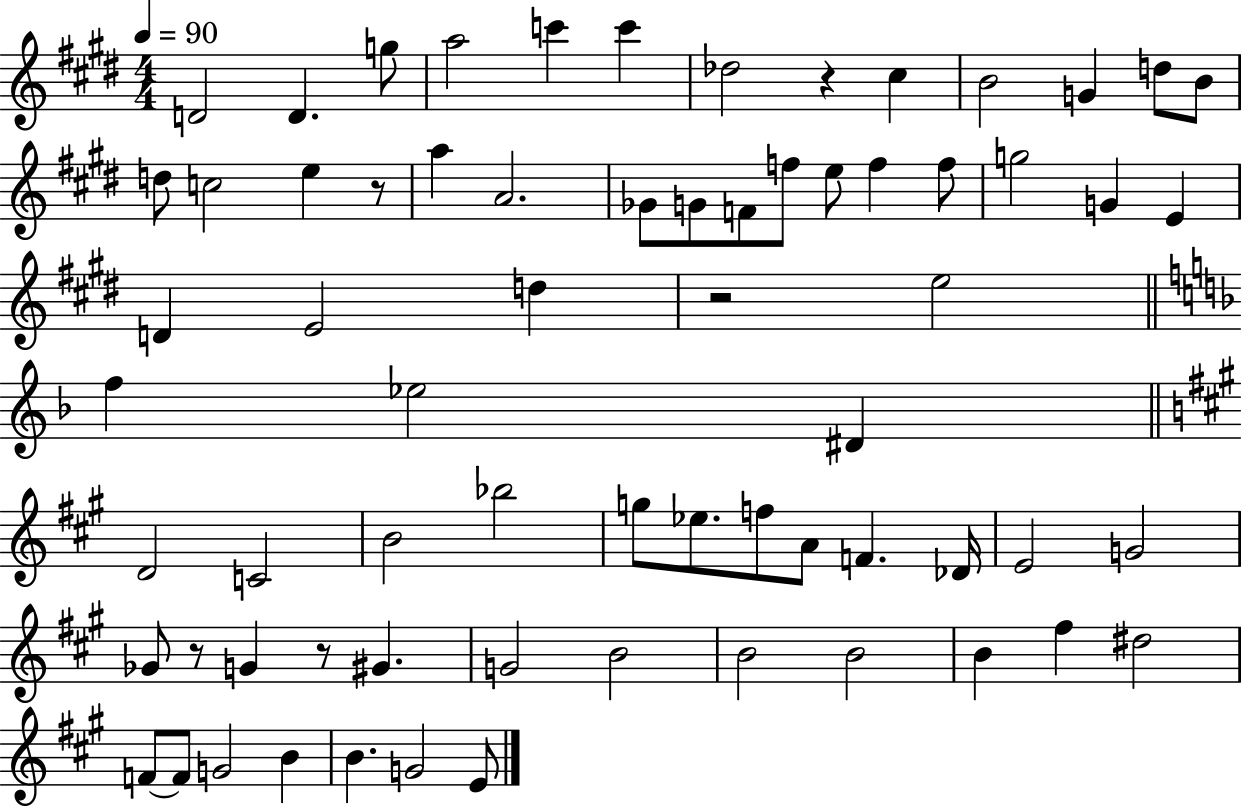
{
  \clef treble
  \numericTimeSignature
  \time 4/4
  \key e \major
  \tempo 4 = 90
  d'2 d'4. g''8 | a''2 c'''4 c'''4 | des''2 r4 cis''4 | b'2 g'4 d''8 b'8 | \break d''8 c''2 e''4 r8 | a''4 a'2. | ges'8 g'8 f'8 f''8 e''8 f''4 f''8 | g''2 g'4 e'4 | \break d'4 e'2 d''4 | r2 e''2 | \bar "||" \break \key d \minor f''4 ees''2 dis'4 | \bar "||" \break \key a \major d'2 c'2 | b'2 bes''2 | g''8 ees''8. f''8 a'8 f'4. des'16 | e'2 g'2 | \break ges'8 r8 g'4 r8 gis'4. | g'2 b'2 | b'2 b'2 | b'4 fis''4 dis''2 | \break f'8~ f'8 g'2 b'4 | b'4. g'2 e'8 | \bar "|."
}